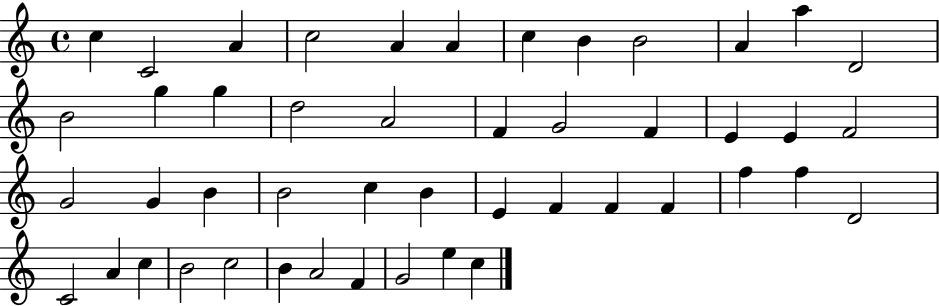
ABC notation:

X:1
T:
M:C
L:1/8
K:C
c2 C4 A2 | c4 A2 A2 | c2 B2 B4 | A2 a2 D4 |
B4 g2 g2 | d4 A4 | F2 G4 F2 | E2 E2 F4 |
G4 G2 B2 | B4 c2 B2 | E2 F2 F2 F2 | f2 f2 D4 |
C4 A2 c2 | B4 c4 | B2 A4 F2 | G4 e2 c2 |]